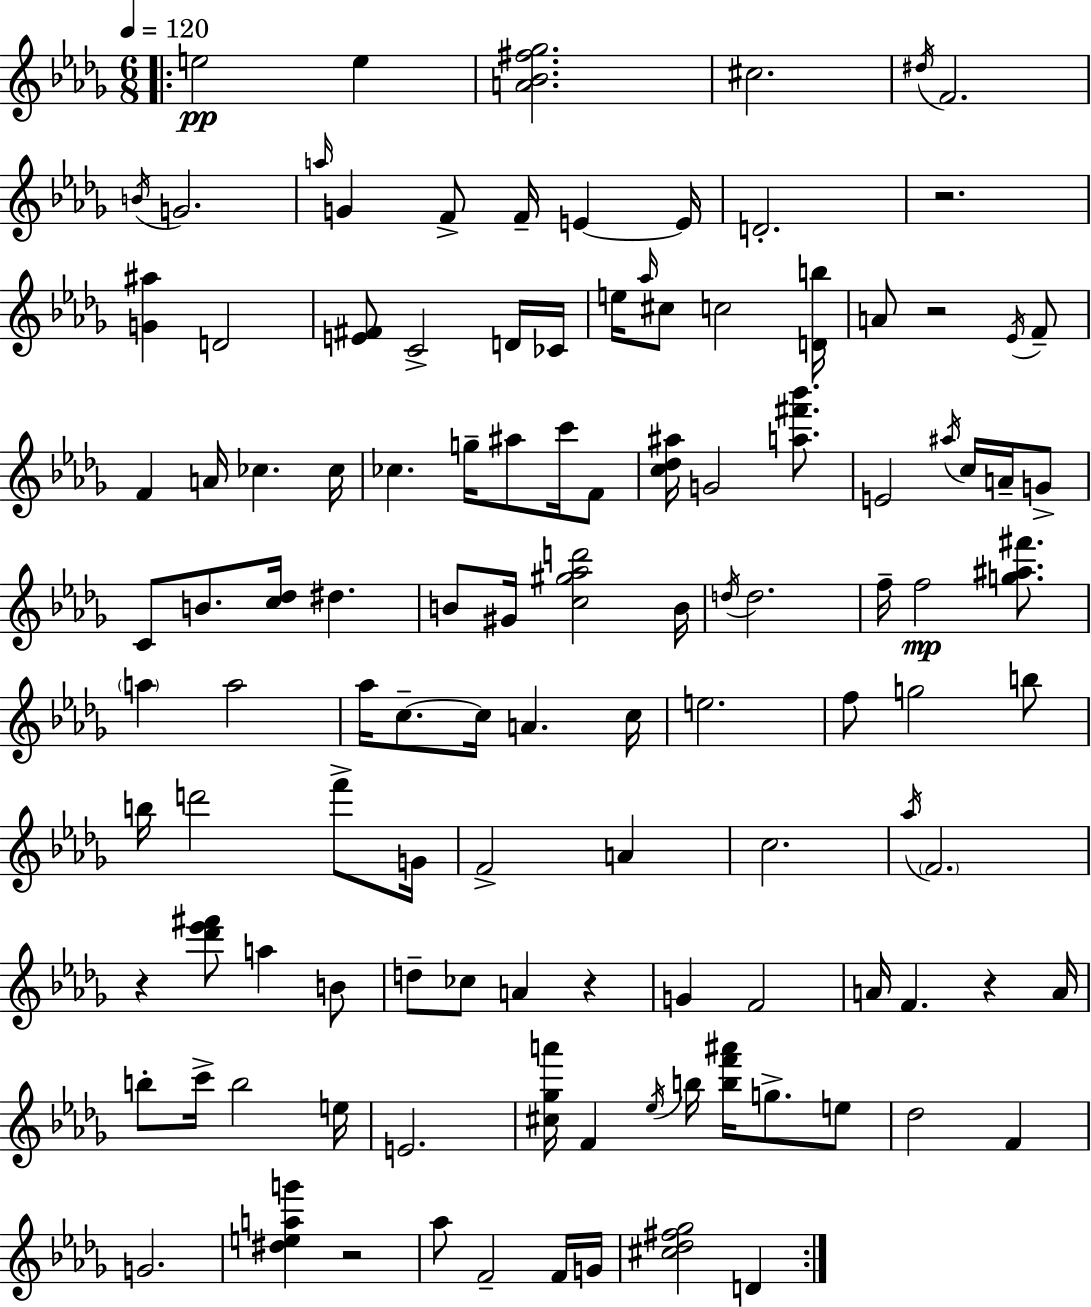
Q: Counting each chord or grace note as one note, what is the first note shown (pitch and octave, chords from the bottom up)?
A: E5